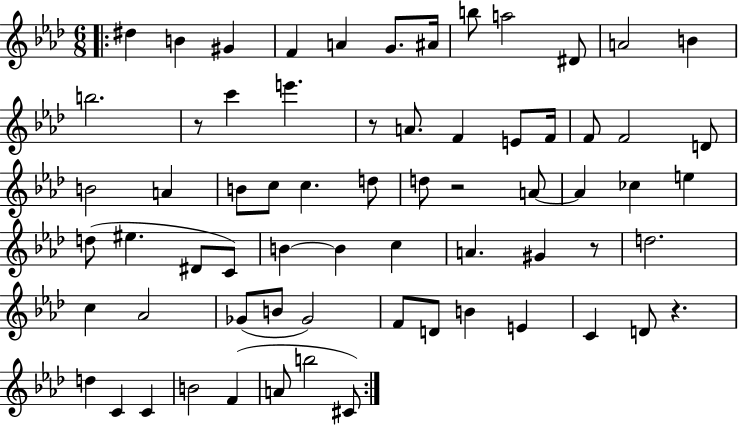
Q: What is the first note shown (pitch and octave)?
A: D#5